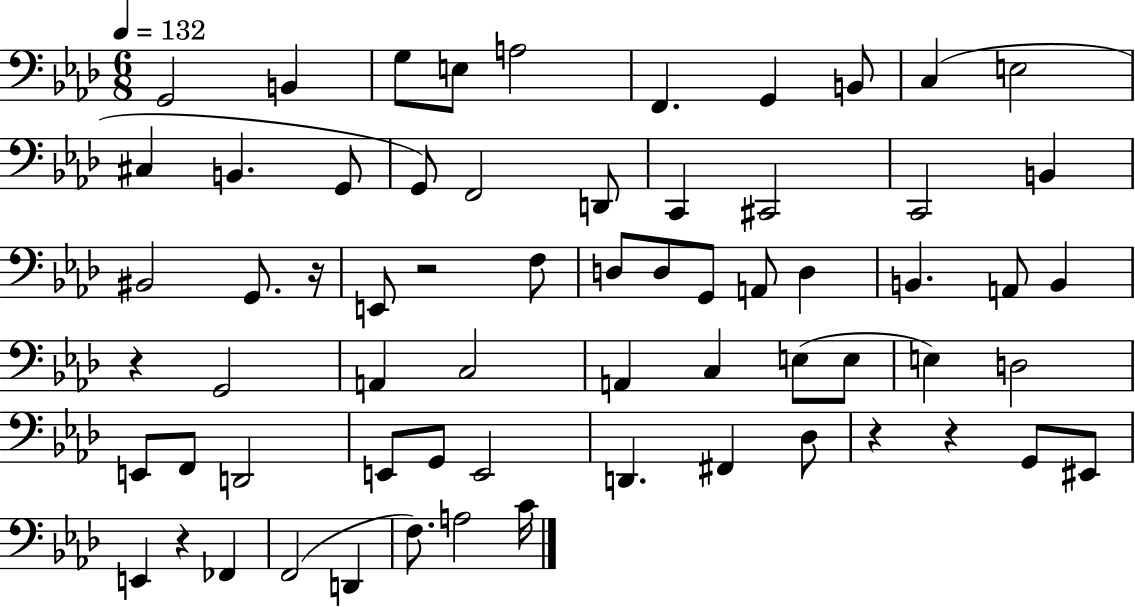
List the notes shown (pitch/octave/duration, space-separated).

G2/h B2/q G3/e E3/e A3/h F2/q. G2/q B2/e C3/q E3/h C#3/q B2/q. G2/e G2/e F2/h D2/e C2/q C#2/h C2/h B2/q B#2/h G2/e. R/s E2/e R/h F3/e D3/e D3/e G2/e A2/e D3/q B2/q. A2/e B2/q R/q G2/h A2/q C3/h A2/q C3/q E3/e E3/e E3/q D3/h E2/e F2/e D2/h E2/e G2/e E2/h D2/q. F#2/q Db3/e R/q R/q G2/e E#2/e E2/q R/q Fb2/q F2/h D2/q F3/e. A3/h C4/s